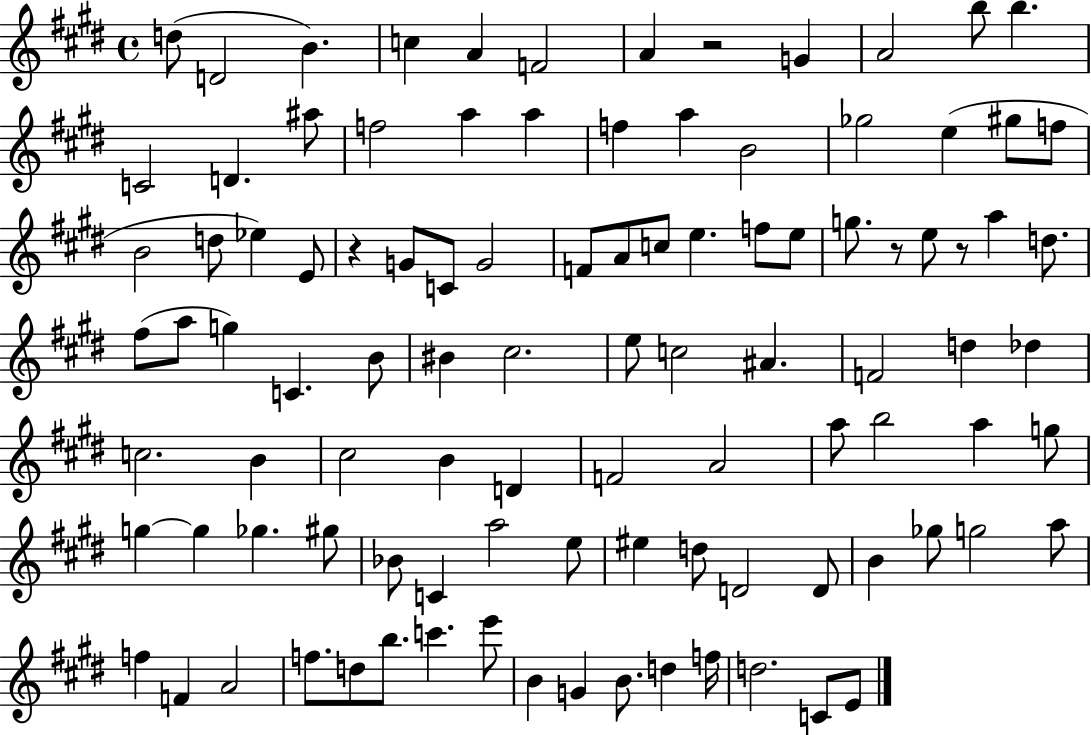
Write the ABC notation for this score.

X:1
T:
M:C
L:1/8
K:E
(=d =D4 B3) | =c2 A2 =F4 | A2 z4 =G2 | A4 b b3 |
=C4 =D3 ^a | =f4 a2 a2 | =f2 a2 B4 | _g4 (e2 ^g =f |
B4 =d _e2) =E | z2 =G =C =G4 | =F A =c e3 =f e | =g3/2 z e z a2 =d3/2 |
(f a =g2) =C3 B | ^B2 c6 | e =c4 ^A3 | =F4 =d2 _d2 |
=c6 B2 | c4 B2 =D2 | =F4 A4 | a b4 a2 =g |
=g2- =g2 _g3 ^g | _B =C2 a4 e | ^e2 =d =D4 =D | B2 _g =g4 a |
=f2 =F2 A4 | =f3/2 =d b3/2 =c'3 e' | B2 =G2 B3/2 =d2 =f/2 | =d6 =C E |]